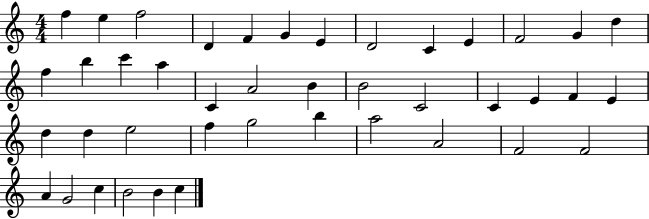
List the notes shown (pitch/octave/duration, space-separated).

F5/q E5/q F5/h D4/q F4/q G4/q E4/q D4/h C4/q E4/q F4/h G4/q D5/q F5/q B5/q C6/q A5/q C4/q A4/h B4/q B4/h C4/h C4/q E4/q F4/q E4/q D5/q D5/q E5/h F5/q G5/h B5/q A5/h A4/h F4/h F4/h A4/q G4/h C5/q B4/h B4/q C5/q